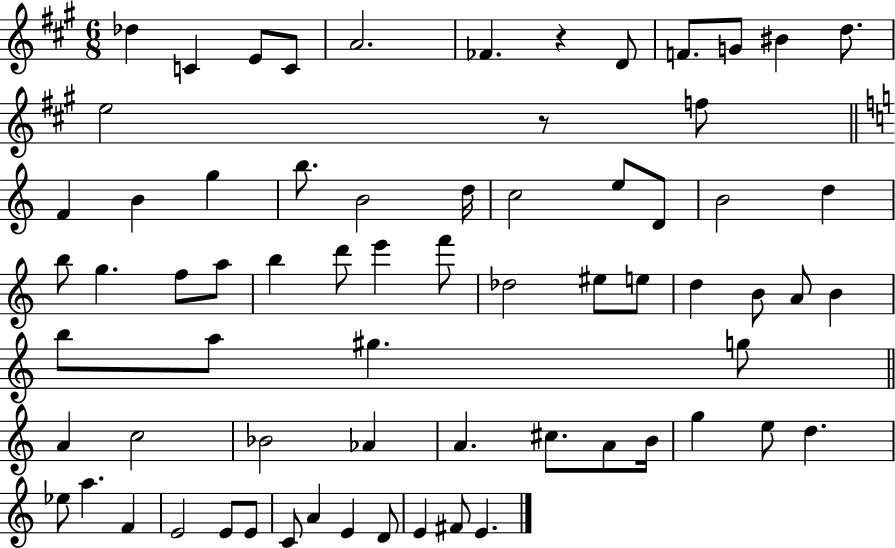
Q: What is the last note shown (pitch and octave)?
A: E4